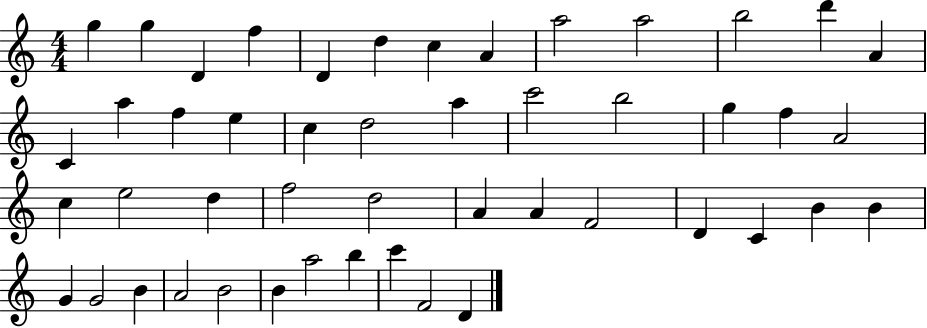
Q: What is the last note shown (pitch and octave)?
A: D4